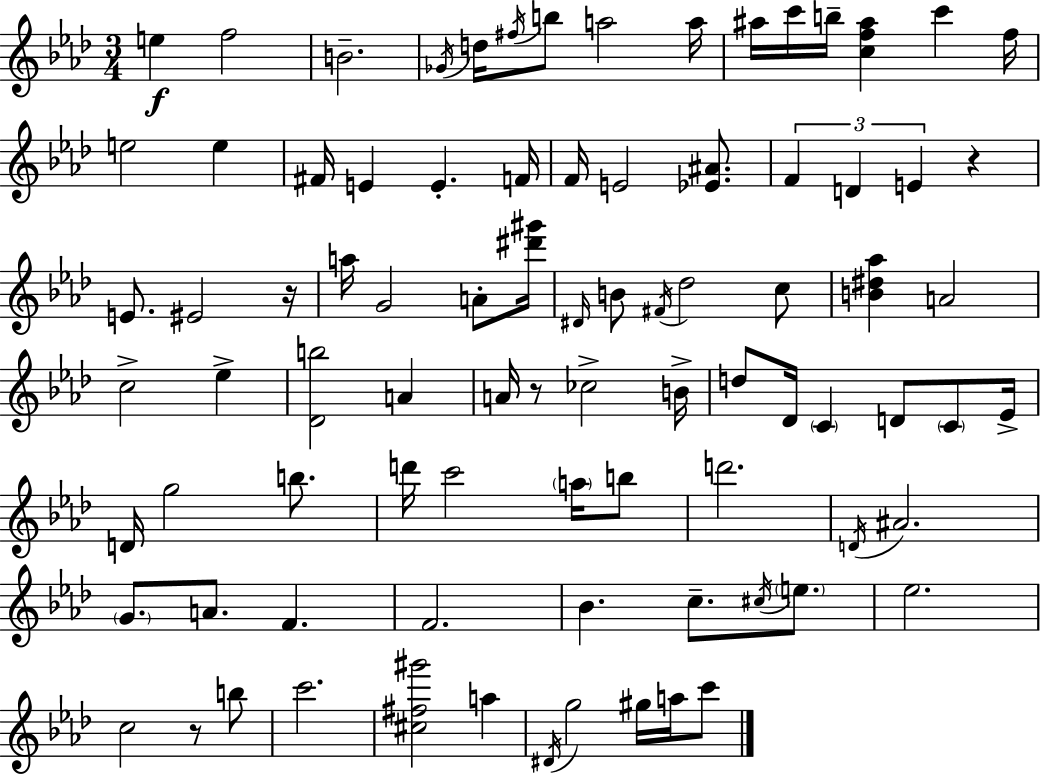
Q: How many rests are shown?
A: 4